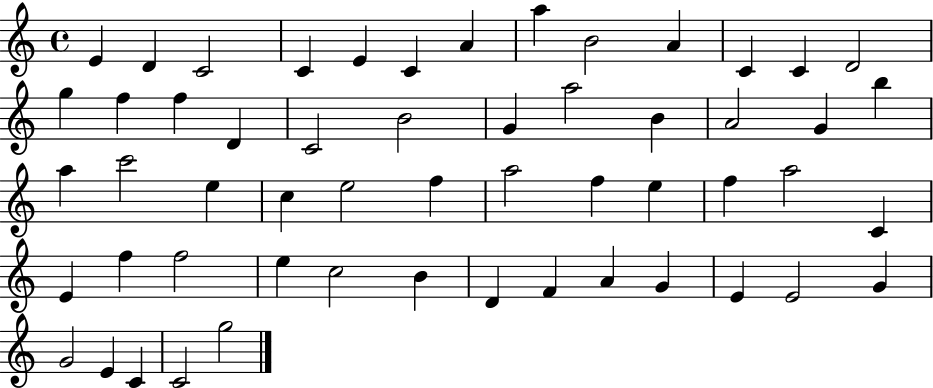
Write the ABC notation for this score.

X:1
T:
M:C
L:1/8
K:C
E2 D2 C4 | C2 E2 C2 A2 | a2 B4 A2 | C2 C2 D4 |
g2 f2 f2 D2 | C4 B4 | G2 a4 B2 | A4 G2 b2 |
a2 c'4 e2 | c2 e4 f2 | a4 f2 e2 | f2 a4 C2 |
E2 f2 f4 | e2 c4 B2 | D2 F2 A2 G2 | E2 E4 G2 |
G4 E2 C2 | C4 g4 |]